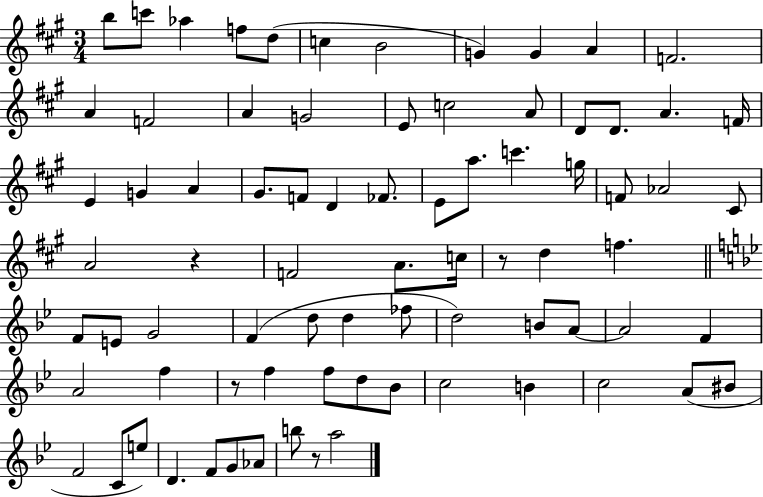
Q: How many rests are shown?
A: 4